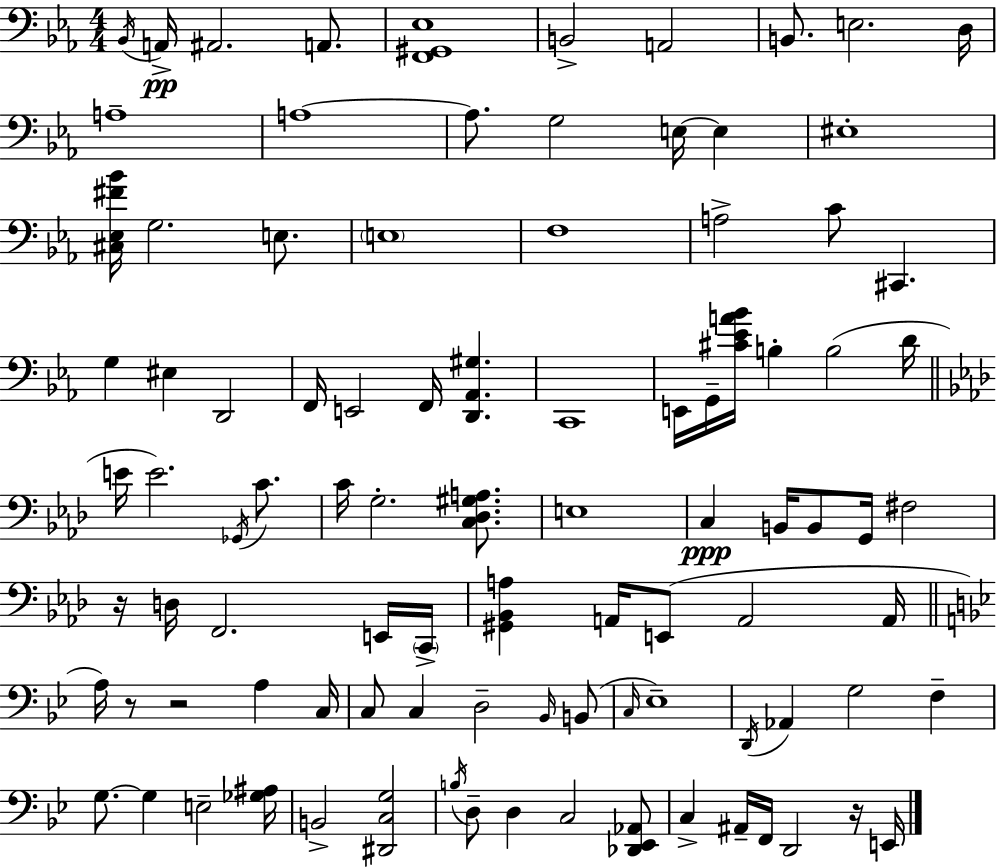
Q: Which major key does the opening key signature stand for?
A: Eb major